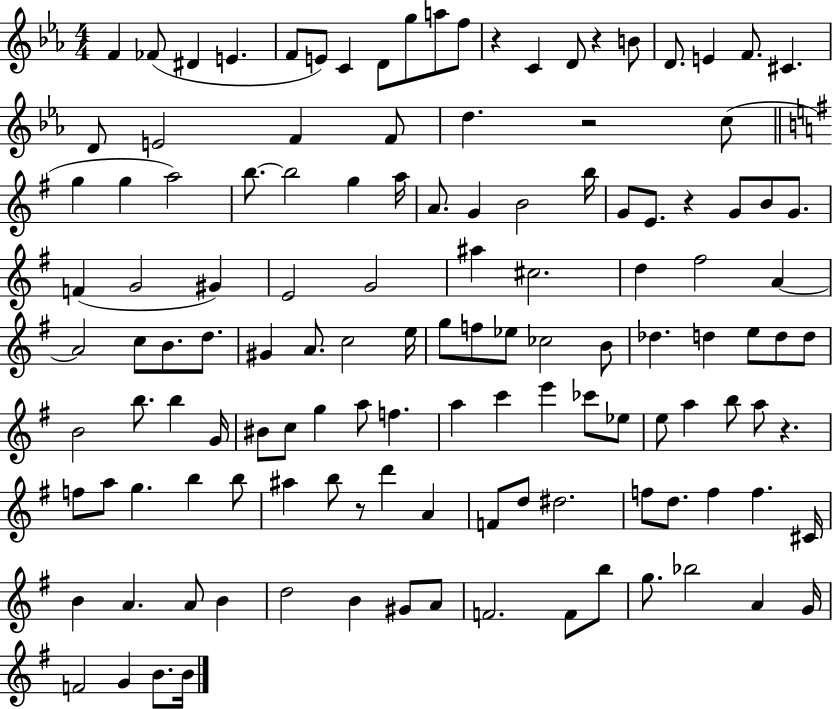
{
  \clef treble
  \numericTimeSignature
  \time 4/4
  \key ees \major
  f'4 fes'8( dis'4 e'4. | f'8 e'8) c'4 d'8 g''8 a''8 f''8 | r4 c'4 d'8 r4 b'8 | d'8. e'4 f'8. cis'4. | \break d'8 e'2 f'4 f'8 | d''4. r2 c''8( | \bar "||" \break \key g \major g''4 g''4 a''2) | b''8.~ b''2 g''4 a''16 | a'8. g'4 b'2 b''16 | g'8 e'8. r4 g'8 b'8 g'8. | \break f'4( g'2 gis'4) | e'2 g'2 | ais''4 cis''2. | d''4 fis''2 a'4~ | \break a'2 c''8 b'8. d''8. | gis'4 a'8. c''2 e''16 | g''8 f''8 ees''8 ces''2 b'8 | des''4. d''4 e''8 d''8 d''8 | \break b'2 b''8. b''4 g'16 | bis'8 c''8 g''4 a''8 f''4. | a''4 c'''4 e'''4 ces'''8 ees''8 | e''8 a''4 b''8 a''8 r4. | \break f''8 a''8 g''4. b''4 b''8 | ais''4 b''8 r8 d'''4 a'4 | f'8 d''8 dis''2. | f''8 d''8. f''4 f''4. cis'16 | \break b'4 a'4. a'8 b'4 | d''2 b'4 gis'8 a'8 | f'2. f'8 b''8 | g''8. bes''2 a'4 g'16 | \break f'2 g'4 b'8. b'16 | \bar "|."
}